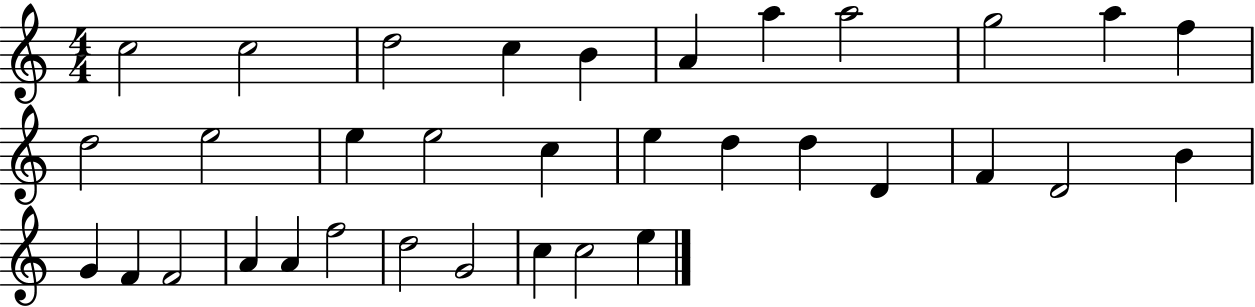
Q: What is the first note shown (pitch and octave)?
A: C5